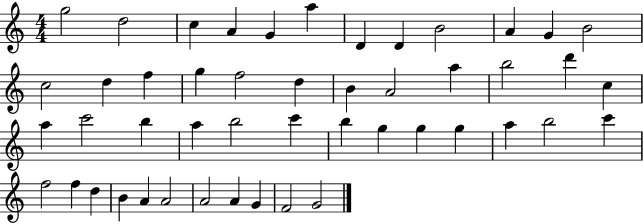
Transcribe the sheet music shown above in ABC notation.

X:1
T:
M:4/4
L:1/8
K:C
g4 d4 | c2 A2 G2 a2 | D2 D2 B4 | A2 G2 B4 |
c4 d2 f2 | g2 f4 d2 | B2 A4 a2 | b4 d'2 c2 |
a2 c'4 b2 | a2 b4 c'2 | b2 g2 g2 g2 | a2 b4 c'2 |
f4 f2 d2 | B2 A2 A4 | A4 A2 G2 | F4 G4 |]